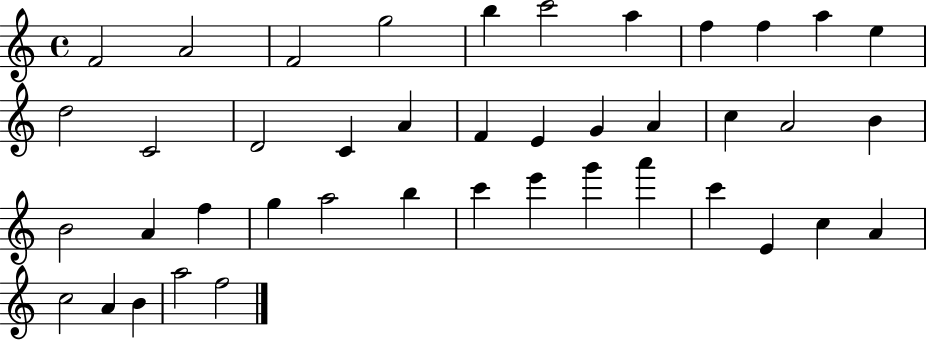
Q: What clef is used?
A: treble